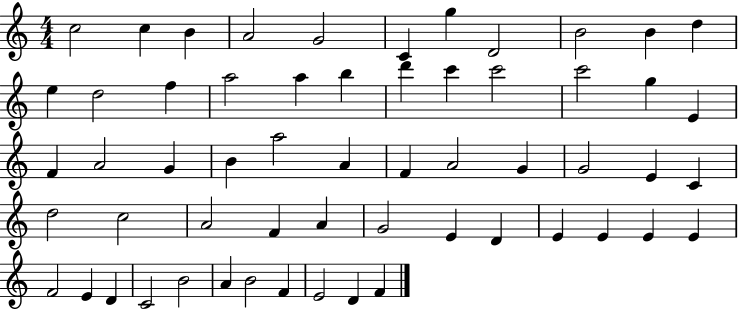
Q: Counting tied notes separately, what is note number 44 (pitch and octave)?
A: E4